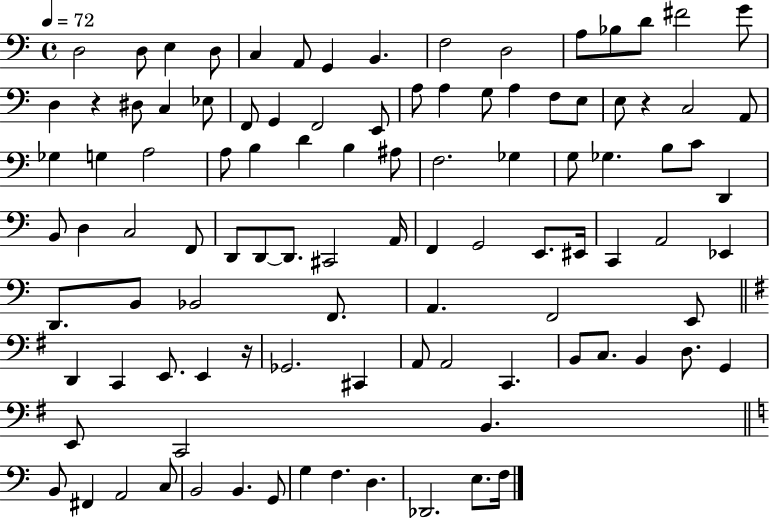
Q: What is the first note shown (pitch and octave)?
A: D3